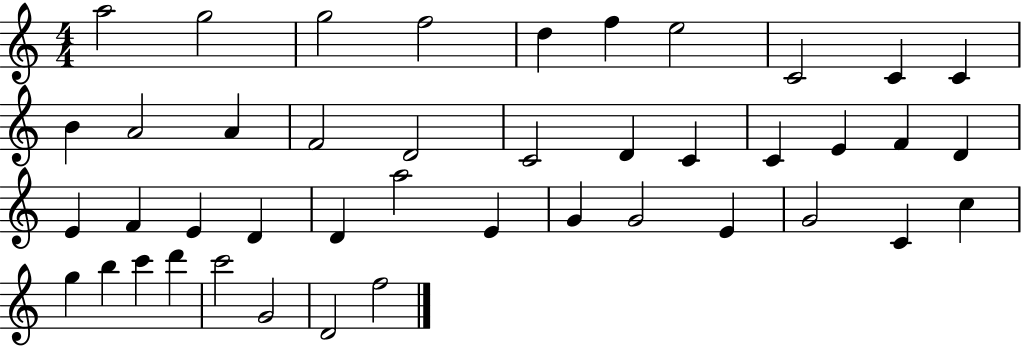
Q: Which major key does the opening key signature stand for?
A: C major